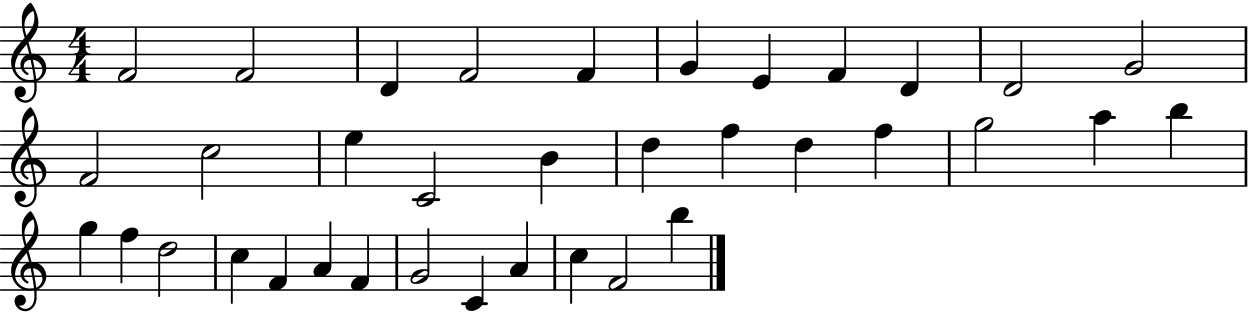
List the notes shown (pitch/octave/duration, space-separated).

F4/h F4/h D4/q F4/h F4/q G4/q E4/q F4/q D4/q D4/h G4/h F4/h C5/h E5/q C4/h B4/q D5/q F5/q D5/q F5/q G5/h A5/q B5/q G5/q F5/q D5/h C5/q F4/q A4/q F4/q G4/h C4/q A4/q C5/q F4/h B5/q